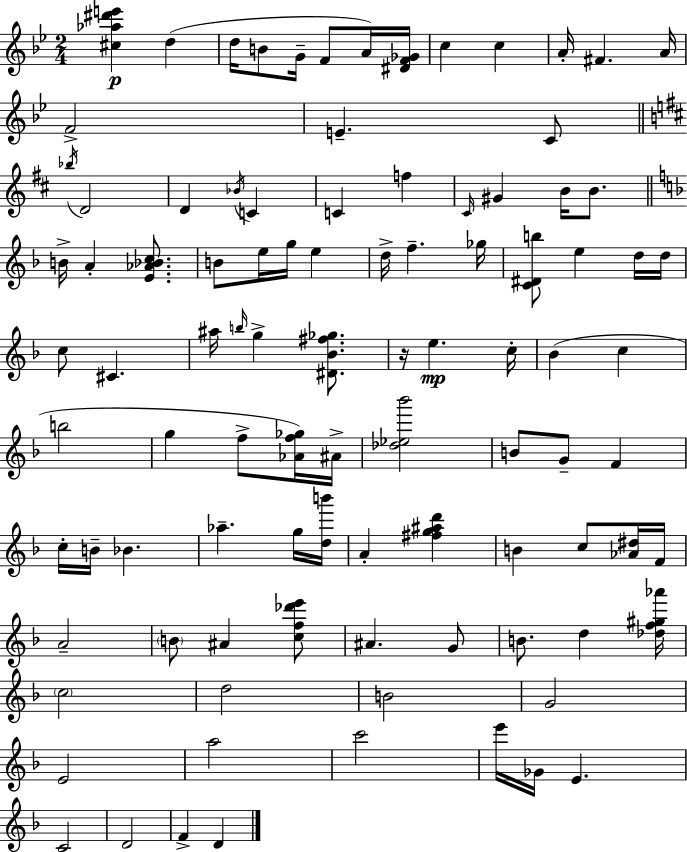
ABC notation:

X:1
T:
M:2/4
L:1/8
K:Bb
!p![^c_a^d'=e']2 (=d2 | d/2 =B !tenuto!G/2 F A/2) [^DF_G]/2 | c2 c2 | .A/2 ^F3 A/2 |
!accent!F4 | !tenuto!=E3 C ||
K:D
{/_b/2} D4 | D2 {/_B/2} =C2 | =C2 =f2 | {C/2} ^G2 B/2 B3/2 ||
K:Dm
!accent!=B/2 .A2 [E_A_Bc]3/2 | =B e/2 g/2 e2 | !accent!d/2 !tenuto!f3 _g/2 | [C^D=b] e2 =d/2 =d/2 |
c ^C3 | ^a/2 {=b/2} !accent!g2 [^D_B^f_g]3/2 | z/2 !mp!e3 .c/2 | (B2 c2 |
=b4 | g2 !accent!f [_Af_g]/2) !accent!^A/2 | [_d_eb']4 | =B !tenuto!G F2 |
.c/2 !tenuto!=B/2 _B3 | !tenuto!_a3 g/2 [d=b']/2 | .A2 [^fg^ad']2 | =B2 c [_A^d]/2 F/2 |
!tenuto!A4 | =B ^A2 [cf_d'e'] | ^A3 G | =B3/2 d2 [_df^g_a']/2 |
c4 | d4 | =B4 | G4 |
E4 | a4 | c'4 | e'/2 _G/2 E3 |
C4 | D4 | !accent!F2 D2 |]